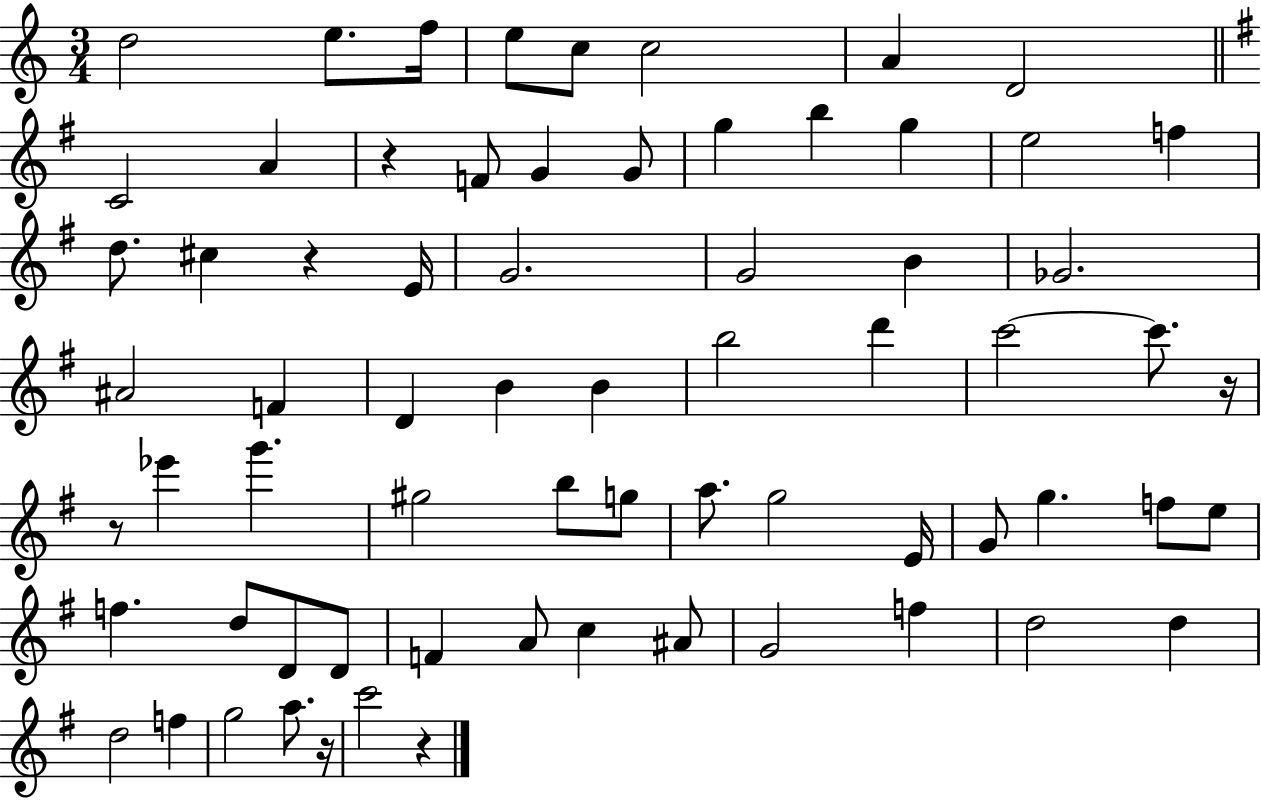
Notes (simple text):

D5/h E5/e. F5/s E5/e C5/e C5/h A4/q D4/h C4/h A4/q R/q F4/e G4/q G4/e G5/q B5/q G5/q E5/h F5/q D5/e. C#5/q R/q E4/s G4/h. G4/h B4/q Gb4/h. A#4/h F4/q D4/q B4/q B4/q B5/h D6/q C6/h C6/e. R/s R/e Eb6/q G6/q. G#5/h B5/e G5/e A5/e. G5/h E4/s G4/e G5/q. F5/e E5/e F5/q. D5/e D4/e D4/e F4/q A4/e C5/q A#4/e G4/h F5/q D5/h D5/q D5/h F5/q G5/h A5/e. R/s C6/h R/q